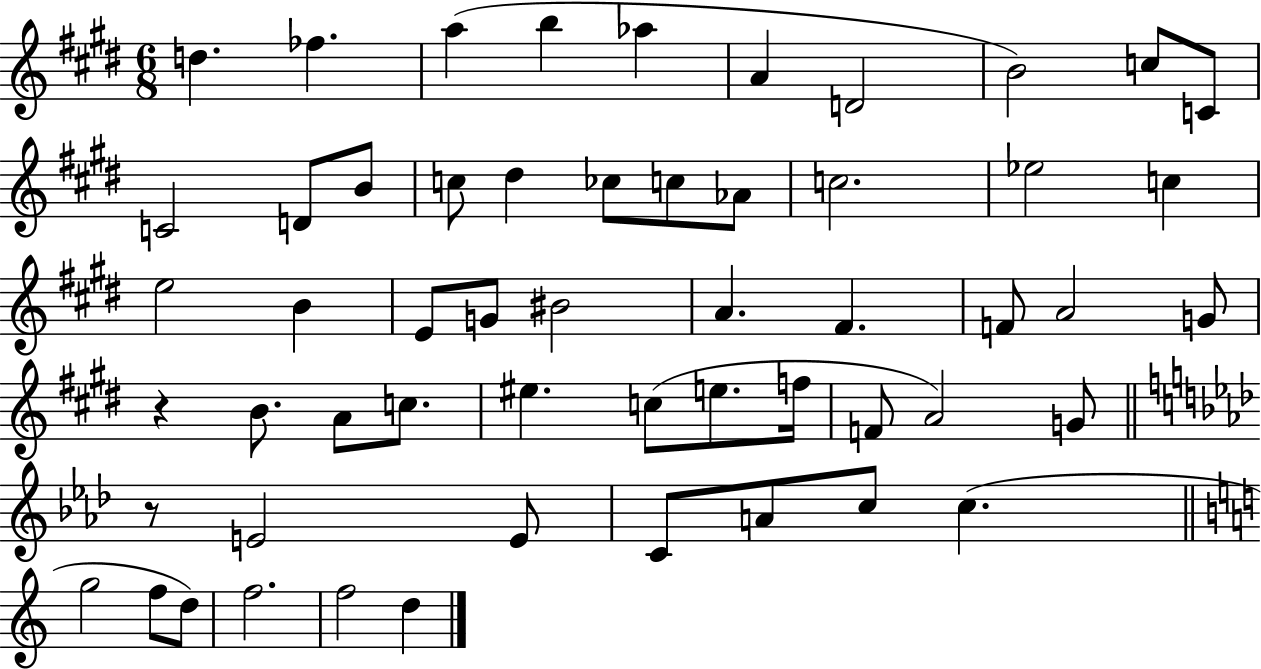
D5/q. Fb5/q. A5/q B5/q Ab5/q A4/q D4/h B4/h C5/e C4/e C4/h D4/e B4/e C5/e D#5/q Cb5/e C5/e Ab4/e C5/h. Eb5/h C5/q E5/h B4/q E4/e G4/e B#4/h A4/q. F#4/q. F4/e A4/h G4/e R/q B4/e. A4/e C5/e. E#5/q. C5/e E5/e. F5/s F4/e A4/h G4/e R/e E4/h E4/e C4/e A4/e C5/e C5/q. G5/h F5/e D5/e F5/h. F5/h D5/q